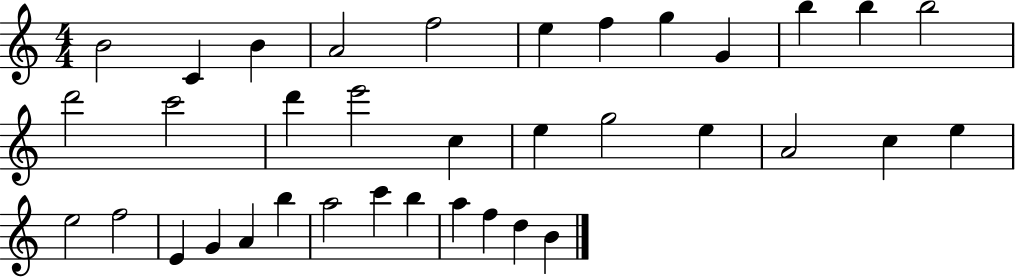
{
  \clef treble
  \numericTimeSignature
  \time 4/4
  \key c \major
  b'2 c'4 b'4 | a'2 f''2 | e''4 f''4 g''4 g'4 | b''4 b''4 b''2 | \break d'''2 c'''2 | d'''4 e'''2 c''4 | e''4 g''2 e''4 | a'2 c''4 e''4 | \break e''2 f''2 | e'4 g'4 a'4 b''4 | a''2 c'''4 b''4 | a''4 f''4 d''4 b'4 | \break \bar "|."
}